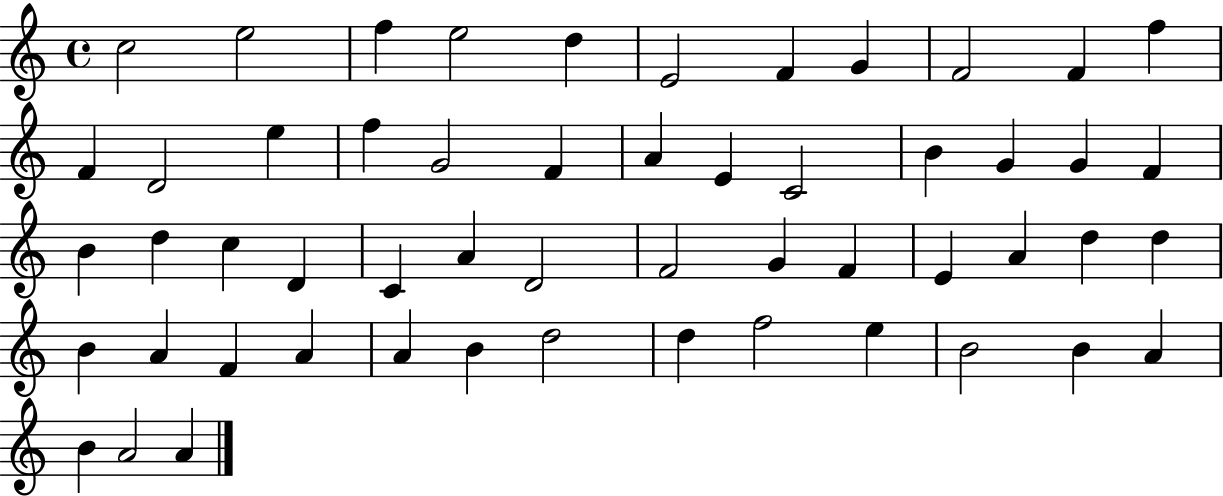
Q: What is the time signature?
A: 4/4